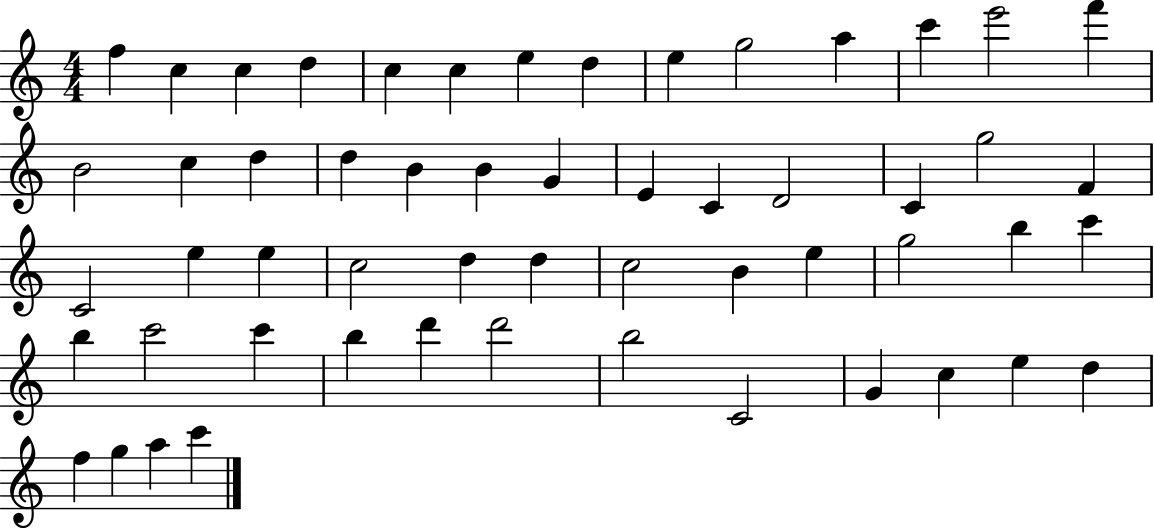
X:1
T:
M:4/4
L:1/8
K:C
f2 c2 c2 d2 | c2 c2 e2 d2 | e2 g4 a2 | c'2 e'4 f'2 |
B4 c2 d2 | d2 B2 B2 G2 | E2 C2 D4 | C2 g4 F2 |
C4 e2 e2 | c4 d2 d2 | c4 B2 e2 | g4 b2 c'2 |
b2 c'4 c'2 | b2 d'2 d'4 | b4 C4 | G2 c2 e2 d2 |
f2 g2 a2 c'2 |]